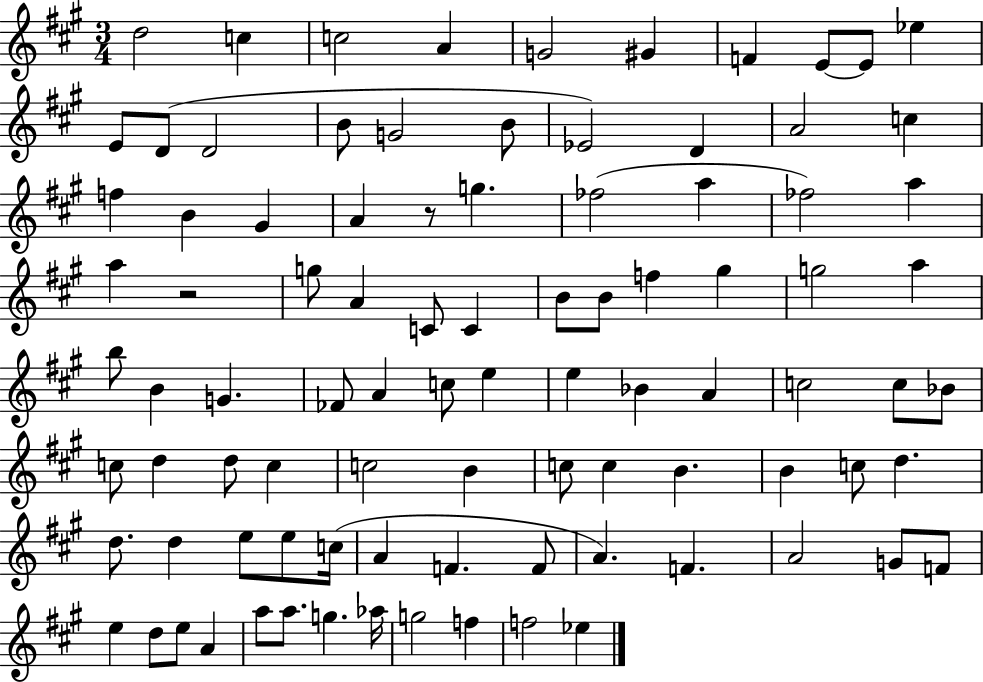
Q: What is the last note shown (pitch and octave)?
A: Eb5